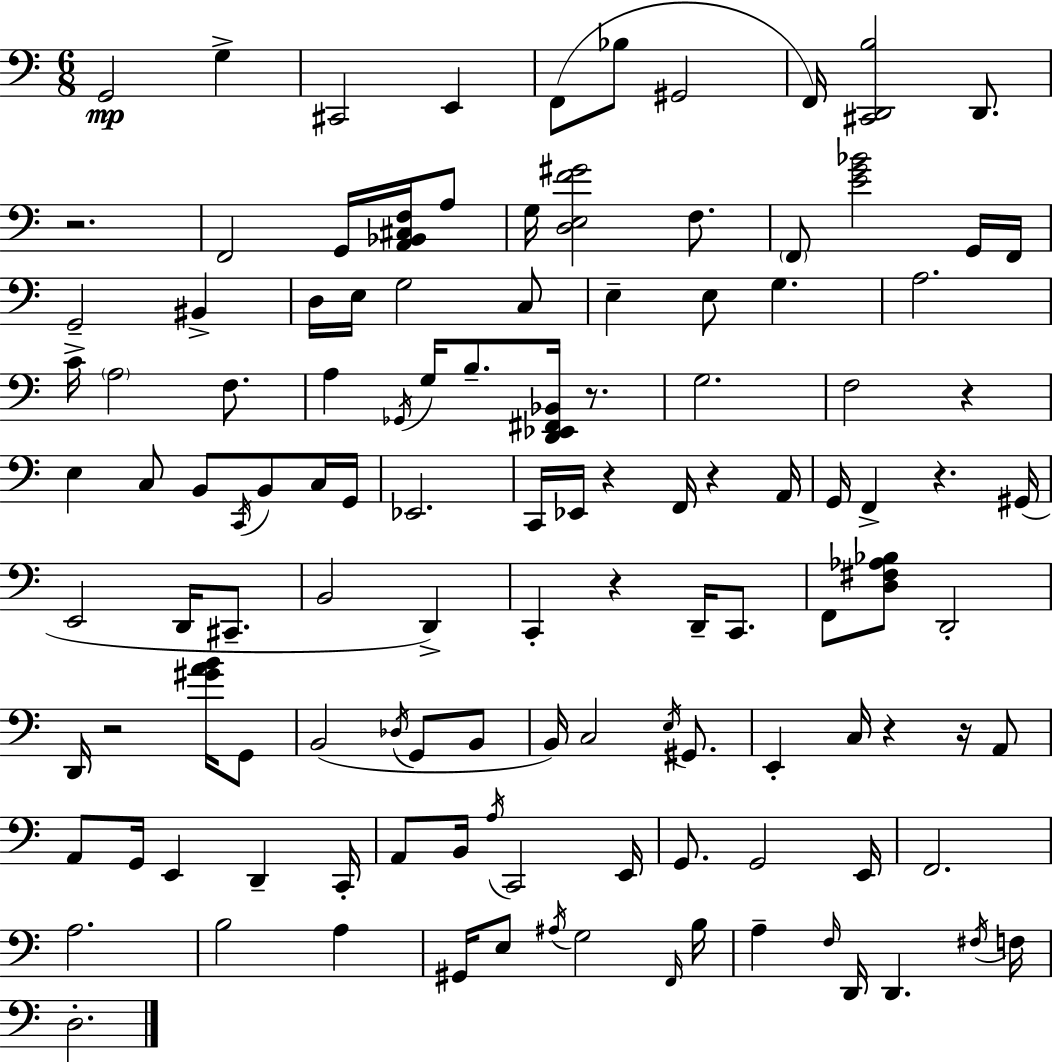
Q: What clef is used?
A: bass